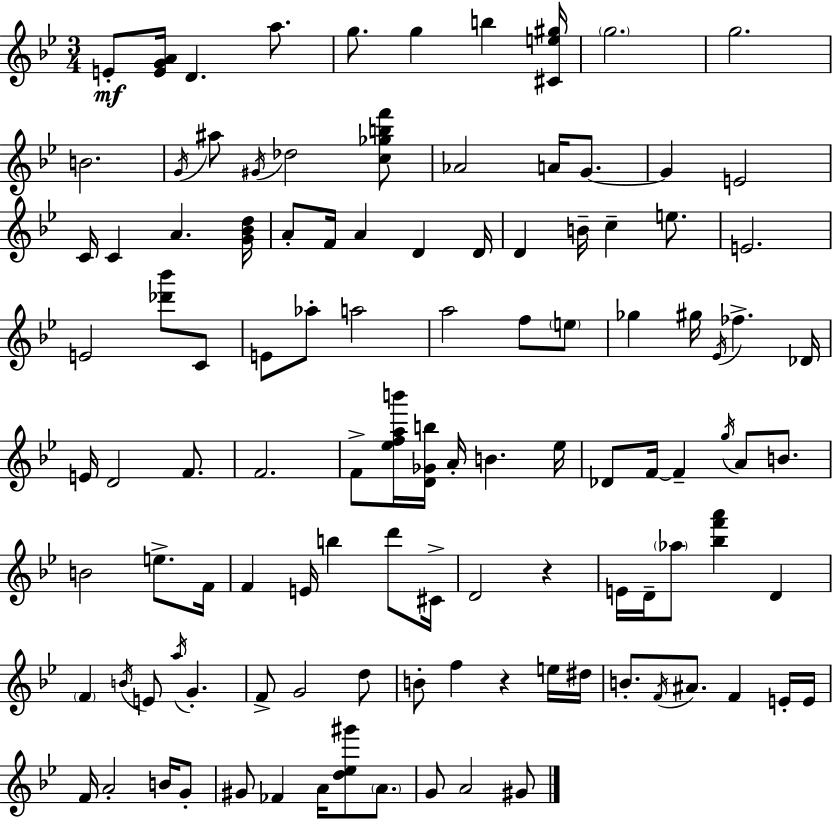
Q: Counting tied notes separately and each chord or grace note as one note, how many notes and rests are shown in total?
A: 111